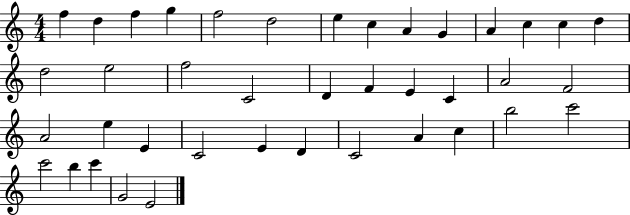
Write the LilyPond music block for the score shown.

{
  \clef treble
  \numericTimeSignature
  \time 4/4
  \key c \major
  f''4 d''4 f''4 g''4 | f''2 d''2 | e''4 c''4 a'4 g'4 | a'4 c''4 c''4 d''4 | \break d''2 e''2 | f''2 c'2 | d'4 f'4 e'4 c'4 | a'2 f'2 | \break a'2 e''4 e'4 | c'2 e'4 d'4 | c'2 a'4 c''4 | b''2 c'''2 | \break c'''2 b''4 c'''4 | g'2 e'2 | \bar "|."
}